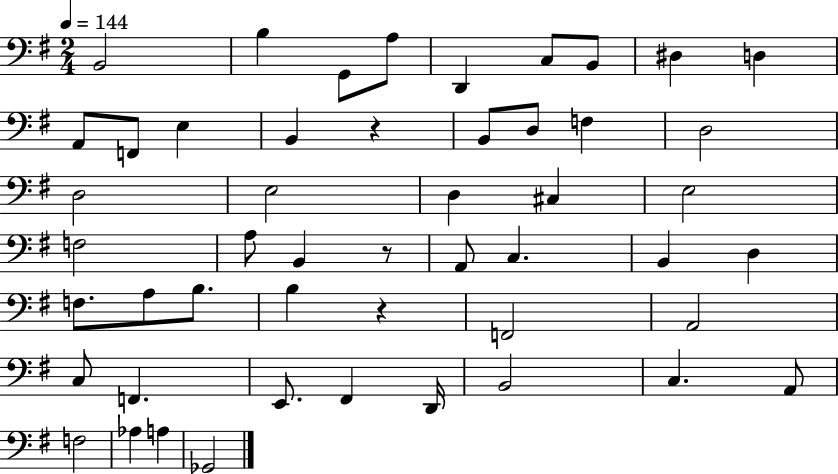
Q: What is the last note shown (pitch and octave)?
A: Gb2